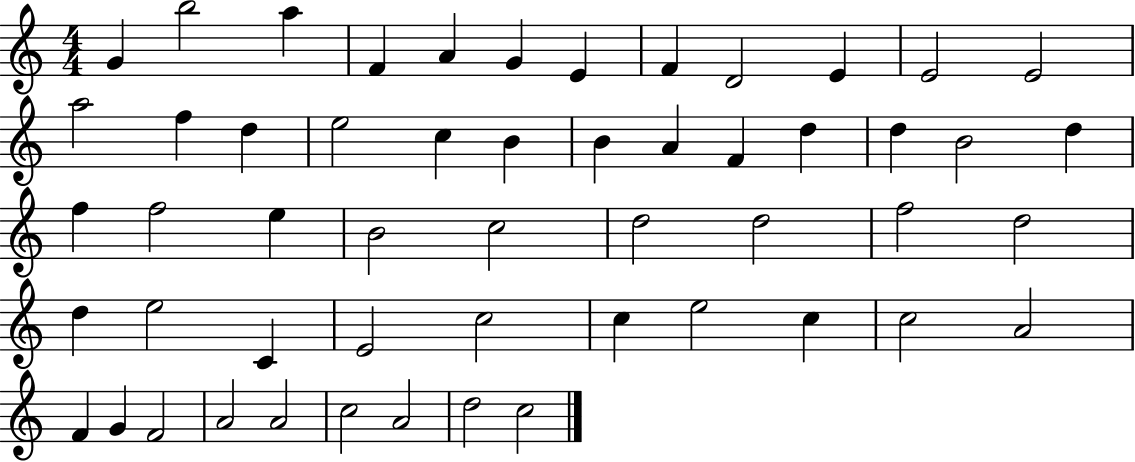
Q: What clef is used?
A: treble